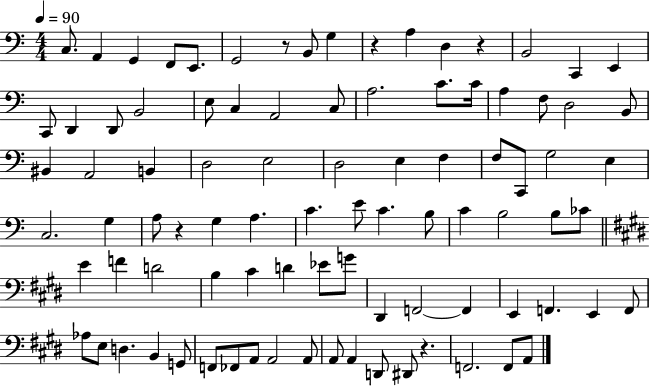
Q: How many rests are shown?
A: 5